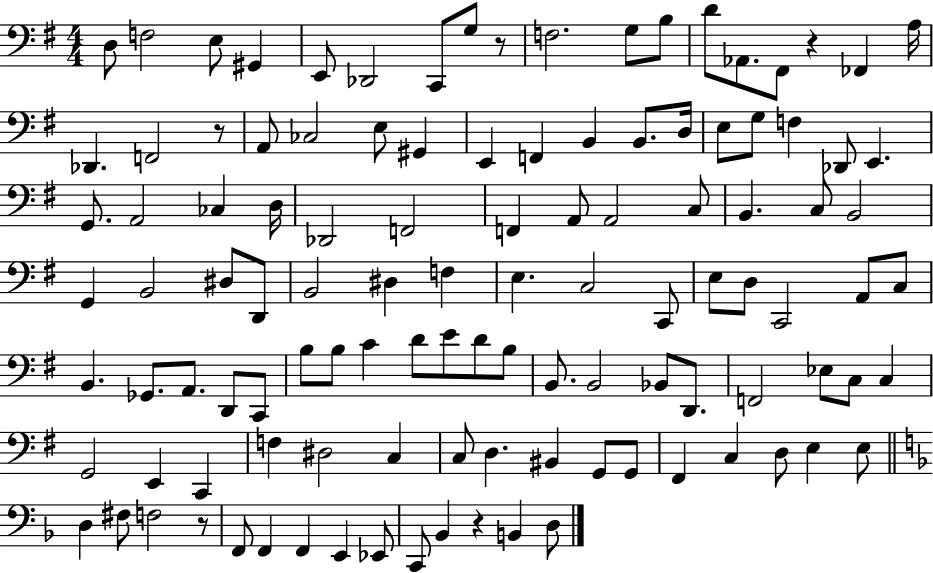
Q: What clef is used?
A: bass